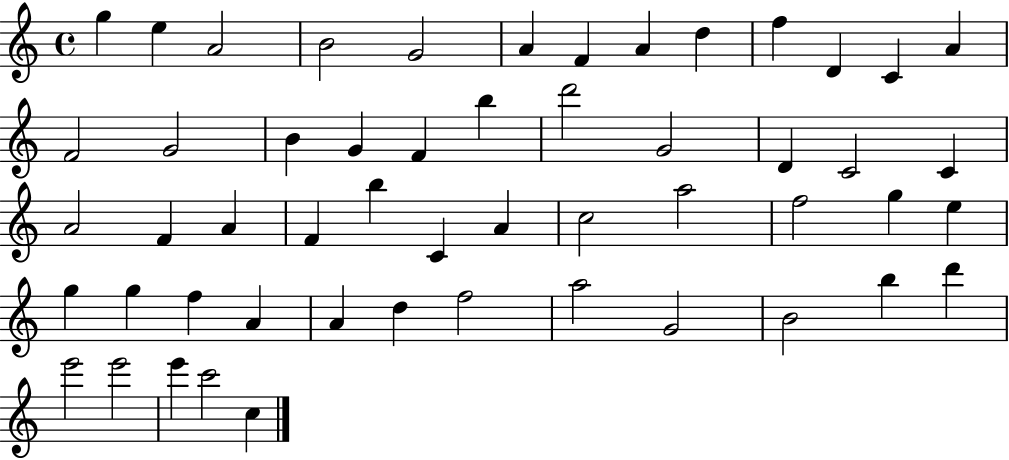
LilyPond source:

{
  \clef treble
  \time 4/4
  \defaultTimeSignature
  \key c \major
  g''4 e''4 a'2 | b'2 g'2 | a'4 f'4 a'4 d''4 | f''4 d'4 c'4 a'4 | \break f'2 g'2 | b'4 g'4 f'4 b''4 | d'''2 g'2 | d'4 c'2 c'4 | \break a'2 f'4 a'4 | f'4 b''4 c'4 a'4 | c''2 a''2 | f''2 g''4 e''4 | \break g''4 g''4 f''4 a'4 | a'4 d''4 f''2 | a''2 g'2 | b'2 b''4 d'''4 | \break e'''2 e'''2 | e'''4 c'''2 c''4 | \bar "|."
}